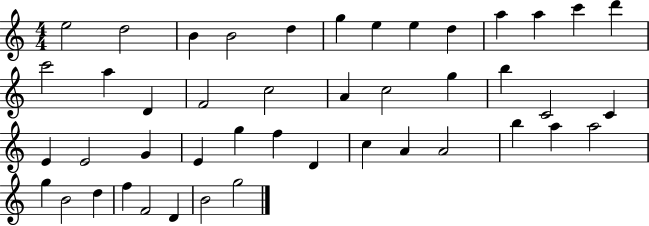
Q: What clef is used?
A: treble